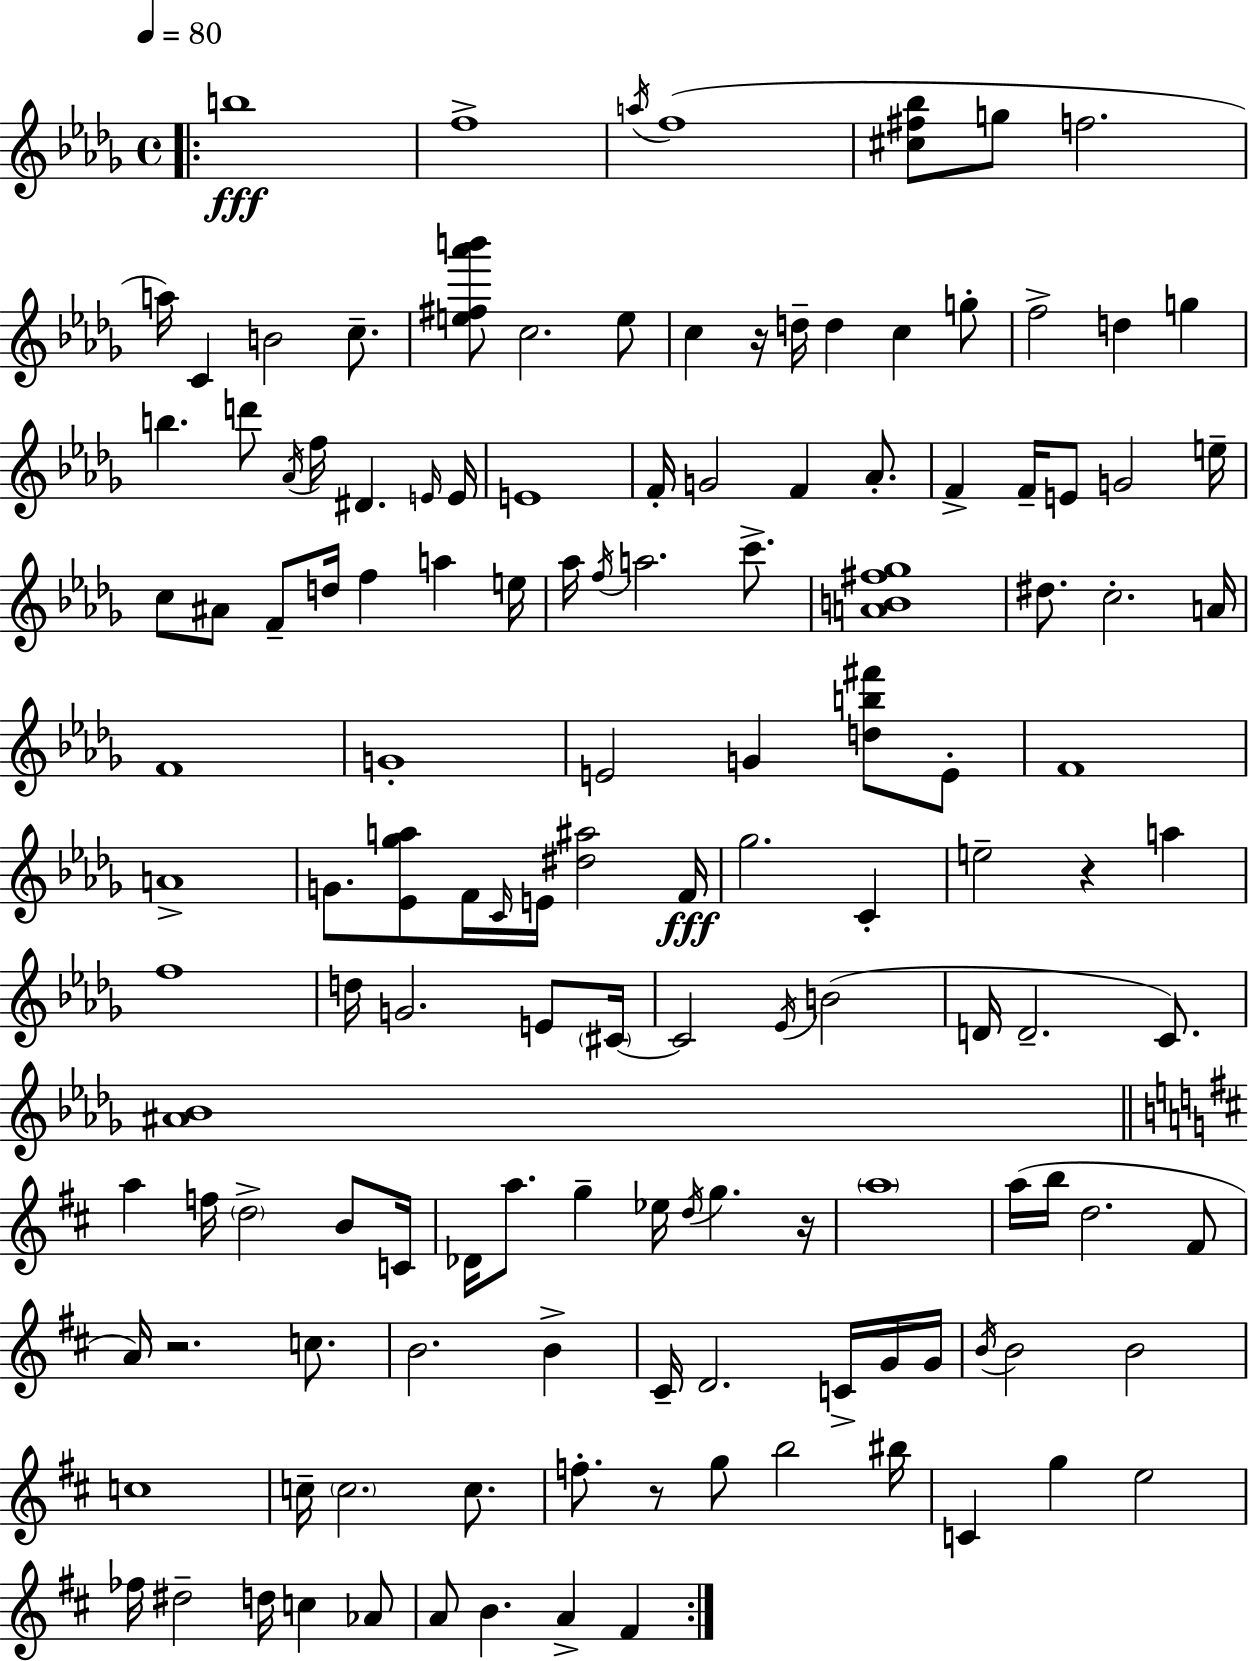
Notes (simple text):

B5/w F5/w {A5/s} F5/w [C#5,F#5,Bb5]/e G5/e F5/h. A5/s C4/q B4/h C5/e. [E5,F#5,Ab6,B6]/e C5/h. E5/e C5/q R/s D5/s D5/q C5/q G5/e F5/h D5/q G5/q B5/q. D6/e {Ab4/s} F5/s D#4/q. {E4/s} E4/s E4/w F4/s G4/h F4/q Ab4/e. F4/q F4/s E4/e G4/h E5/s C5/e A#4/e F4/e D5/s F5/q A5/q E5/s Ab5/s {F5/s} A5/h. C6/e. [A4,B4,F#5,Gb5]/w D#5/e. C5/h. A4/s F4/w G4/w E4/h G4/q [D5,B5,F#6]/e E4/e F4/w A4/w G4/e. [Eb4,Gb5,A5]/e F4/s {C4/s} E4/s [D#5,A#5]/h F4/s Gb5/h. C4/q E5/h R/q A5/q F5/w D5/s G4/h. E4/e C#4/s C#4/h {Eb4/s} B4/h D4/s D4/h. C4/e. [A#4,Bb4]/w A5/q F5/s D5/h B4/e C4/s Db4/s A5/e. G5/q Eb5/s {D5/s} G5/q. R/s A5/w A5/s B5/s D5/h. F#4/e A4/s R/h. C5/e. B4/h. B4/q C#4/s D4/h. C4/s G4/s G4/s {B4/s} B4/h B4/h C5/w C5/s C5/h. C5/e. F5/e. R/e G5/e B5/h B#5/s C4/q G5/q E5/h Fb5/s D#5/h D5/s C5/q Ab4/e A4/e B4/q. A4/q F#4/q